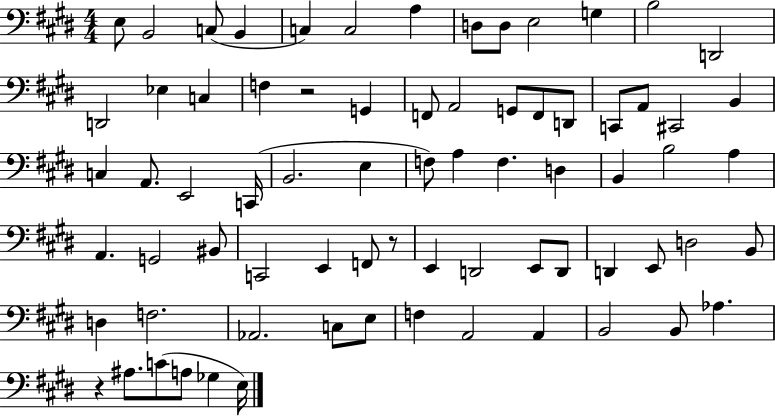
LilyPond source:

{
  \clef bass
  \numericTimeSignature
  \time 4/4
  \key e \major
  e8 b,2 c8( b,4 | c4) c2 a4 | d8 d8 e2 g4 | b2 d,2 | \break d,2 ees4 c4 | f4 r2 g,4 | f,8 a,2 g,8 f,8 d,8 | c,8 a,8 cis,2 b,4 | \break c4 a,8. e,2 c,16( | b,2. e4 | f8) a4 f4. d4 | b,4 b2 a4 | \break a,4. g,2 bis,8 | c,2 e,4 f,8 r8 | e,4 d,2 e,8 d,8 | d,4 e,8 d2 b,8 | \break d4 f2. | aes,2. c8 e8 | f4 a,2 a,4 | b,2 b,8 aes4. | \break r4 ais8. c'8( a8 ges4 e16) | \bar "|."
}